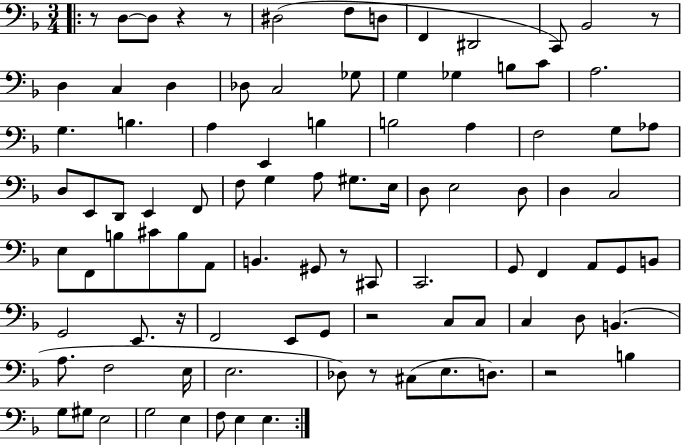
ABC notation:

X:1
T:
M:3/4
L:1/8
K:F clef=bass
|: z D,- D, z2 z | (^D,4 F, =D, | F,,2 ^D,,4 | C,,) B,,4 z |
D,2 C,2 D,2 | _D, C,4 _G, | G,2 _G,2 =B, C | A,6 |
G,3 =B,3 | A,2 E,,2 =B,2 | =B,4 A,2 | F,4 G, _A, |
D, E,, D,, E,,2 F,, | F, G,2 A, ^G,3/2 E,/2 | D, E,4 D, | D,2 C,4 |
E, F,, =B, ^C =B, A,, | =B,,3 ^G,, z ^C,, | C,,6 | G,, F,,2 A,, G,, =B,, |
G,,4 E,,3/2 z/2 | F,,4 E,, G,, | z4 C, C, | C,2 D, (=B,,3 |
A,3/2 F,4 E,/2 | E,6 | _D,) z (^C, E,3/2 =D,3/2) | z4 =B,2 |
G, ^G, E,4 | G,4 E,2 | F, E,2 E,3 :|